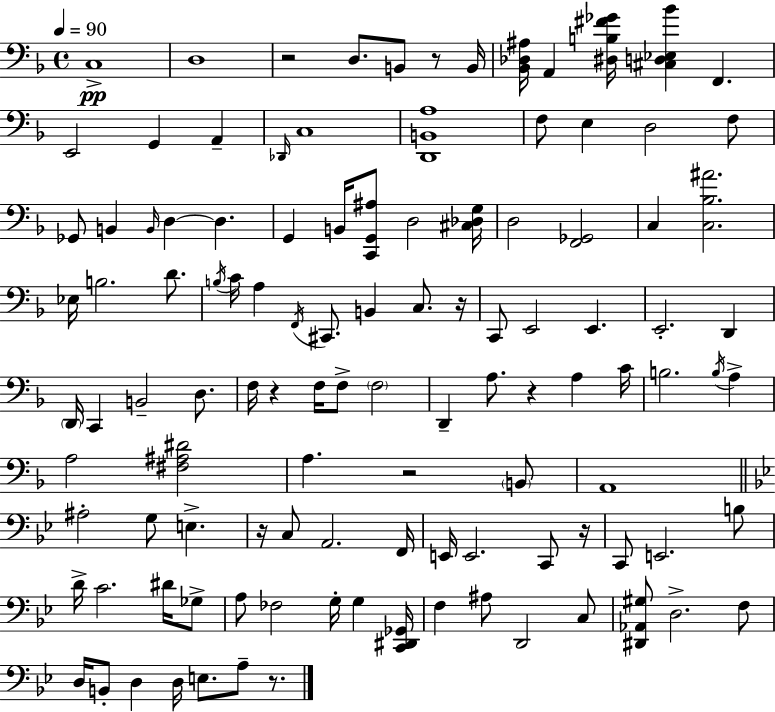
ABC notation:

X:1
T:
M:C
L:1/8
Q:1/4=90
K:F clef=bass
!pp!!accent!C,8 | D,8 | z4 D,3/2 =B,, z =B,,/2 | [B,,_D,^A,]/2 =A,,2 [^D,=B,^F_G]/2 [^C,=D,_E,_B]2 =F,,3 |
E,,4 G,,2 !tenuto!A,,2 | {_D,,/2} C,8 | [D,,=B,,A,]8 | F, E,2 D,4 F, |
_G,, =B,,2 {=B,,/2} D,2- D,3 | G,,2 =B,,/2 [C,,G,,^A,] D,4 [^C,_D,G,]/2 | D,4 [F,,_G,,]4 | C,2 [C,B,^A]6 |
_E,/2 =B,6 D3/2 | {/=B,/2} C/2 A,2 {/F,,/2} ^C,,3/2 =B,,2 =C,3/2 z/2 | C,, E,,4 E,,3 | .E,,6 D,,2 |
D,,/2 C,,2 !tenuto!=B,,4 D,3/2 | F,/2 z2 F,/2 !accent!F, F,4 | !tenuto!D,,2 A,3/2 z2 A,2 C/2 | =B,6 {/=B,/2} !accent!A,2 |
A,4 [^F,^A,^D]4 | A,3 z4 =B,, | A,,8 ||
K:Bb clef=bass
.^A,4 G, !accent!=E,3 | z/2 C, A,,6 F,,/2 | =E,,/2 =E,,6 C,, z/2 | C,, =E,,6 =B, |
!accent!D/2 C6 ^D/2 !accent!_G, | A, _F,4 .G,/2 G,2 [C,,^D,,_G,,]/2 | F,2 ^A, D,,4 C, | [^D,,_A,,^G,] !accent!=D,6 F, |
D,/2 .=B,, D,2 D,/2 =E,3/2 !tenuto!A, z3/2 |]